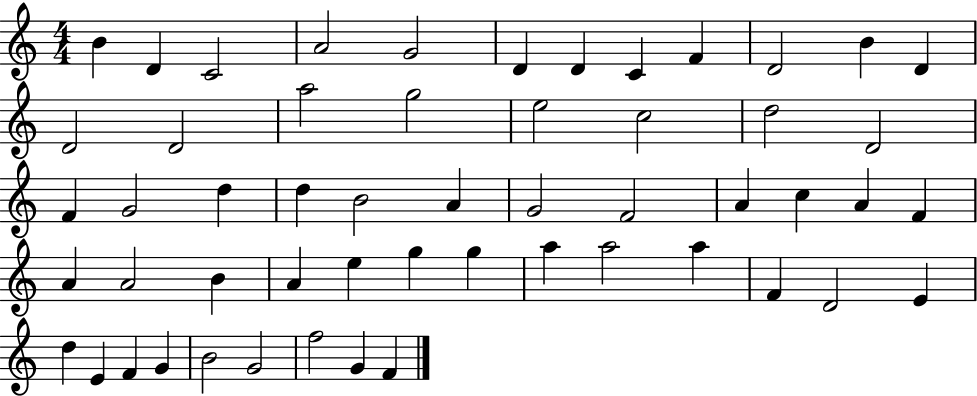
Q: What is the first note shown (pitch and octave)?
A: B4